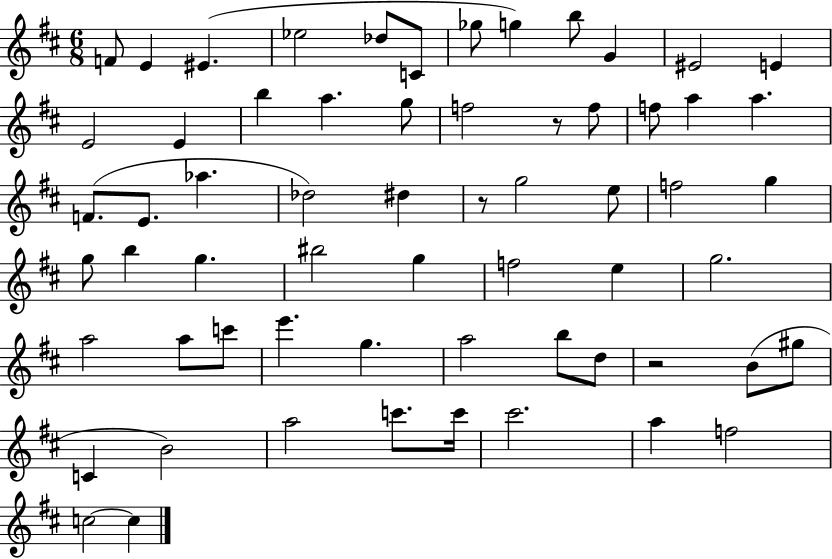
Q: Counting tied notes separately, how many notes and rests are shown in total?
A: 62